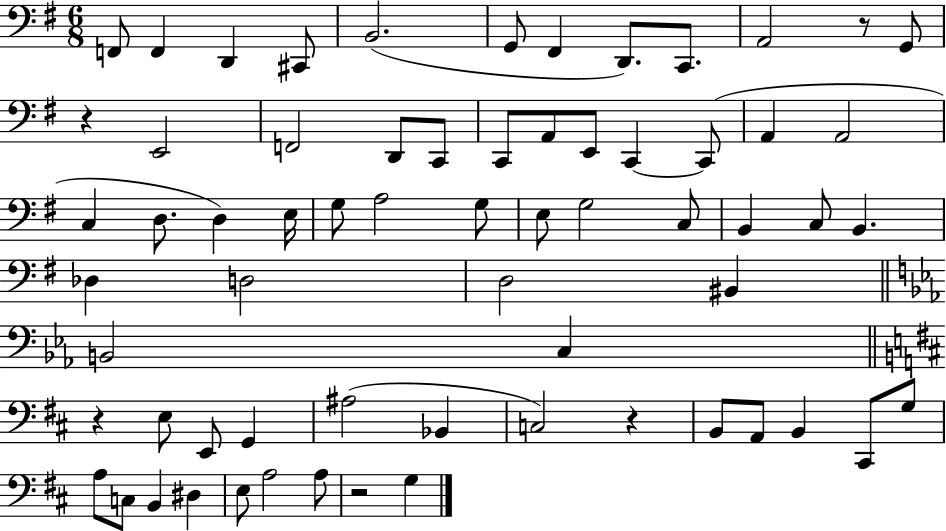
{
  \clef bass
  \numericTimeSignature
  \time 6/8
  \key g \major
  f,8 f,4 d,4 cis,8 | b,2.( | g,8 fis,4 d,8.) c,8. | a,2 r8 g,8 | \break r4 e,2 | f,2 d,8 c,8 | c,8 a,8 e,8 c,4~ c,8( | a,4 a,2 | \break c4 d8. d4) e16 | g8 a2 g8 | e8 g2 c8 | b,4 c8 b,4. | \break des4 d2 | d2 bis,4 | \bar "||" \break \key ees \major b,2 c4 | \bar "||" \break \key d \major r4 e8 e,8 g,4 | ais2( bes,4 | c2) r4 | b,8 a,8 b,4 cis,8 g8 | \break a8 c8 b,4 dis4 | e8 a2 a8 | r2 g4 | \bar "|."
}